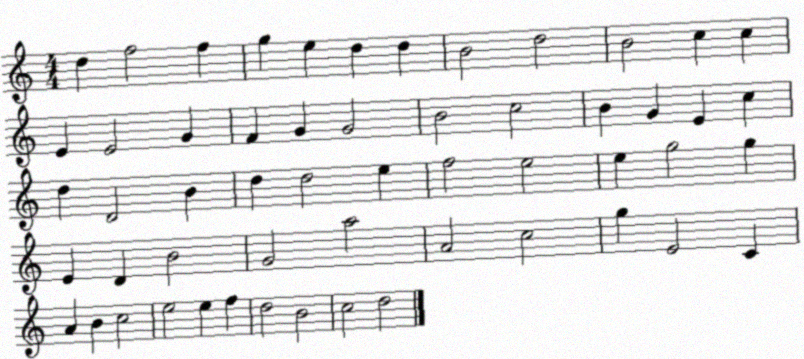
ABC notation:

X:1
T:
M:4/4
L:1/8
K:C
d2 f4 f2 | g2 e2 d2 d2 | B4 d4 | B4 c2 c2 |
E2 E4 G2 | F2 G2 G4 | B4 c4 | B2 G2 E2 c2 |
d2 D4 B2 | d2 d4 e2 | f4 e4 | e2 g4 g2 |
E2 D2 B4 | G4 a4 | A4 c4 | g2 E4 C2 |
A2 B2 c4 | e4 e2 f2 | d4 B4 | c4 d4 |]